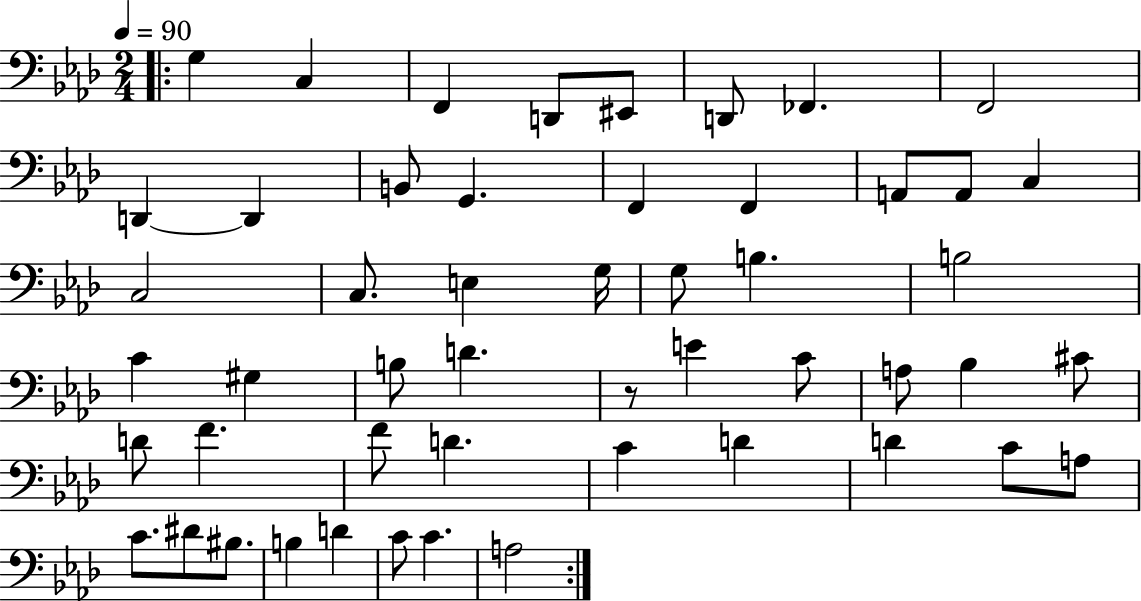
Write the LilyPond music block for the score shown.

{
  \clef bass
  \numericTimeSignature
  \time 2/4
  \key aes \major
  \tempo 4 = 90
  \repeat volta 2 { \bar ".|:" g4 c4 | f,4 d,8 eis,8 | d,8 fes,4. | f,2 | \break d,4~ d,4 | b,8 g,4. | f,4 f,4 | a,8 a,8 c4 | \break c2 | c8. e4 g16 | g8 b4. | b2 | \break c'4 gis4 | b8 d'4. | r8 e'4 c'8 | a8 bes4 cis'8 | \break d'8 f'4. | f'8 d'4. | c'4 d'4 | d'4 c'8 a8 | \break c'8. dis'8 bis8. | b4 d'4 | c'8 c'4. | a2 | \break }
}